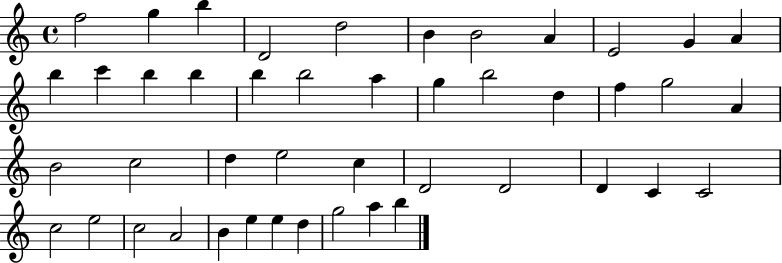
F5/h G5/q B5/q D4/h D5/h B4/q B4/h A4/q E4/h G4/q A4/q B5/q C6/q B5/q B5/q B5/q B5/h A5/q G5/q B5/h D5/q F5/q G5/h A4/q B4/h C5/h D5/q E5/h C5/q D4/h D4/h D4/q C4/q C4/h C5/h E5/h C5/h A4/h B4/q E5/q E5/q D5/q G5/h A5/q B5/q